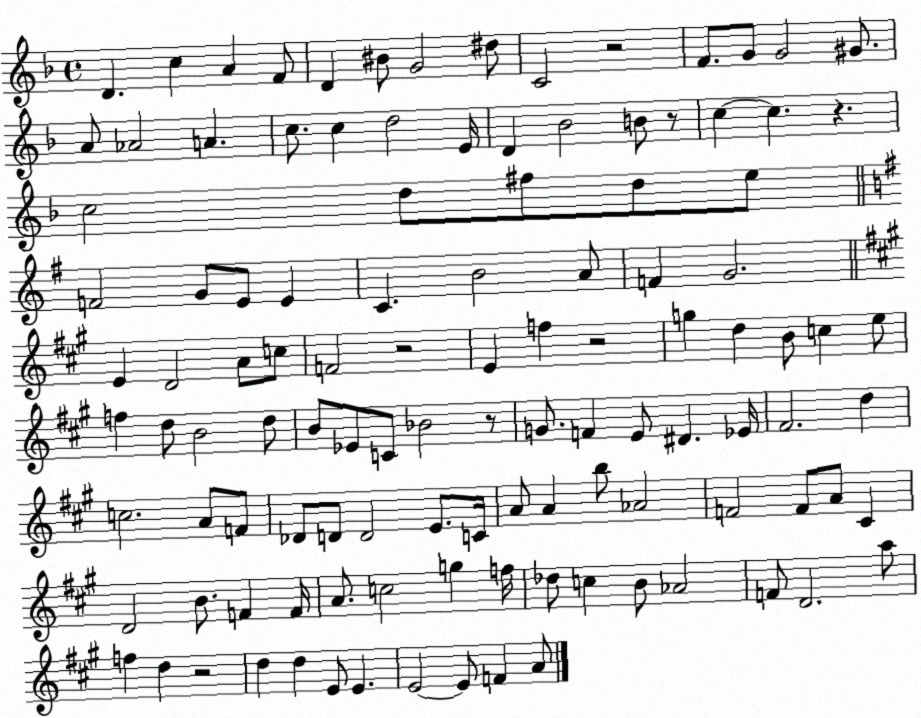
X:1
T:
M:C
L:1/8
K:F
D3 c2 A2 F | D2 ^B G4 ^d | C4 z4 | F3/2 G G4 ^G3/2 |
A _A4 =A3 | c3/2 c2 d4 E/2 | D2 B4 =B z | c2- c3 z3 |
c4 d ^f d e ||
K:G
=F4 G E E2 | C3 B4 A | =F2 G6 ||
K:A
E2 D4 A =c | =F4 z4 | E2 =f2 z4 | =g2 d2 B =c2 e |
=f2 d B4 d | B _E =C _B4 z | =G3/2 =F2 E ^D3 _E/2 | F6 d2 |
=c6 A =F | _D =D =D4 E3/2 =C/2 | A A2 b _A4 | =F4 =F A C2 |
D4 B3/2 =F2 =F/2 | A3/2 =c4 =g2 =f/2 | _d =c2 B _A4 | =F D6 a |
=f2 d2 z4 | d2 d2 E E3 | E4- E =F2 A |]